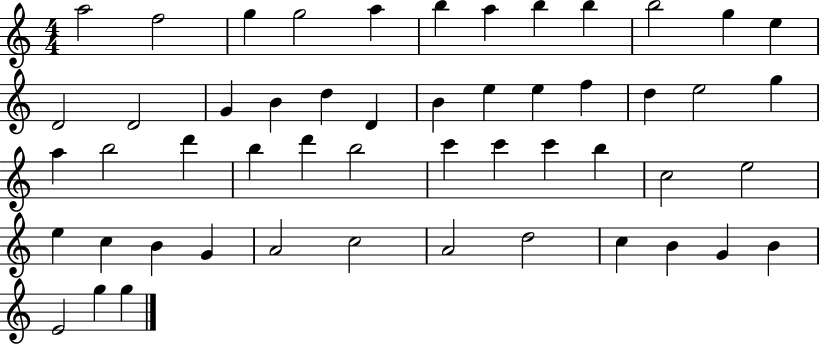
{
  \clef treble
  \numericTimeSignature
  \time 4/4
  \key c \major
  a''2 f''2 | g''4 g''2 a''4 | b''4 a''4 b''4 b''4 | b''2 g''4 e''4 | \break d'2 d'2 | g'4 b'4 d''4 d'4 | b'4 e''4 e''4 f''4 | d''4 e''2 g''4 | \break a''4 b''2 d'''4 | b''4 d'''4 b''2 | c'''4 c'''4 c'''4 b''4 | c''2 e''2 | \break e''4 c''4 b'4 g'4 | a'2 c''2 | a'2 d''2 | c''4 b'4 g'4 b'4 | \break e'2 g''4 g''4 | \bar "|."
}